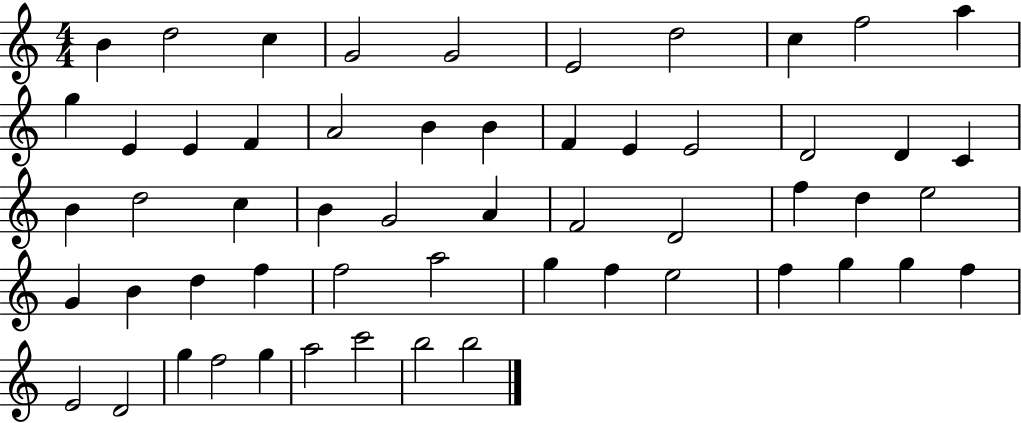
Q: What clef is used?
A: treble